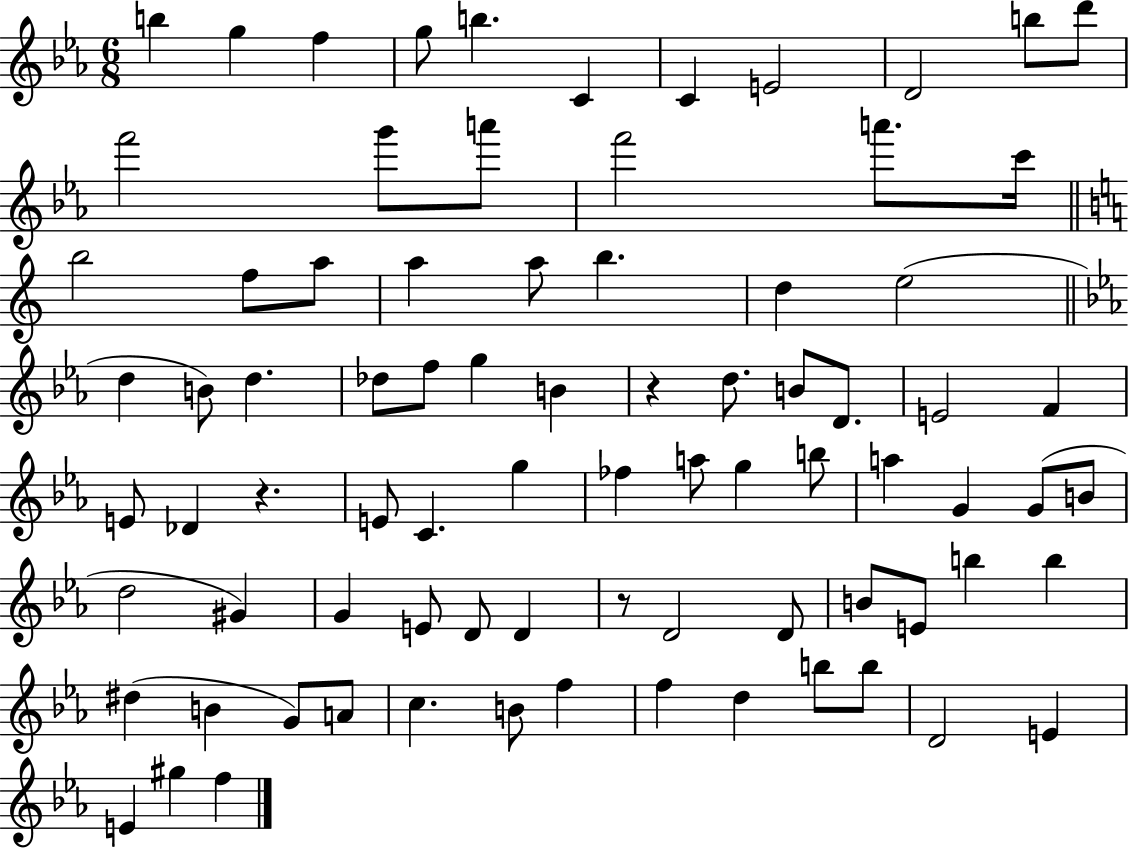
{
  \clef treble
  \numericTimeSignature
  \time 6/8
  \key ees \major
  b''4 g''4 f''4 | g''8 b''4. c'4 | c'4 e'2 | d'2 b''8 d'''8 | \break f'''2 g'''8 a'''8 | f'''2 a'''8. c'''16 | \bar "||" \break \key a \minor b''2 f''8 a''8 | a''4 a''8 b''4. | d''4 e''2( | \bar "||" \break \key c \minor d''4 b'8) d''4. | des''8 f''8 g''4 b'4 | r4 d''8. b'8 d'8. | e'2 f'4 | \break e'8 des'4 r4. | e'8 c'4. g''4 | fes''4 a''8 g''4 b''8 | a''4 g'4 g'8( b'8 | \break d''2 gis'4) | g'4 e'8 d'8 d'4 | r8 d'2 d'8 | b'8 e'8 b''4 b''4 | \break dis''4( b'4 g'8) a'8 | c''4. b'8 f''4 | f''4 d''4 b''8 b''8 | d'2 e'4 | \break e'4 gis''4 f''4 | \bar "|."
}